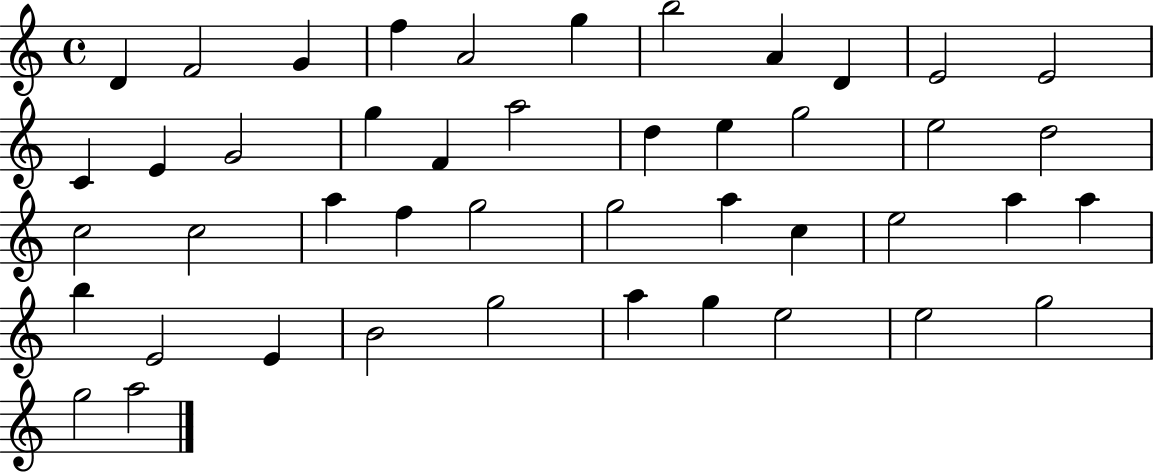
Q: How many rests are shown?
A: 0